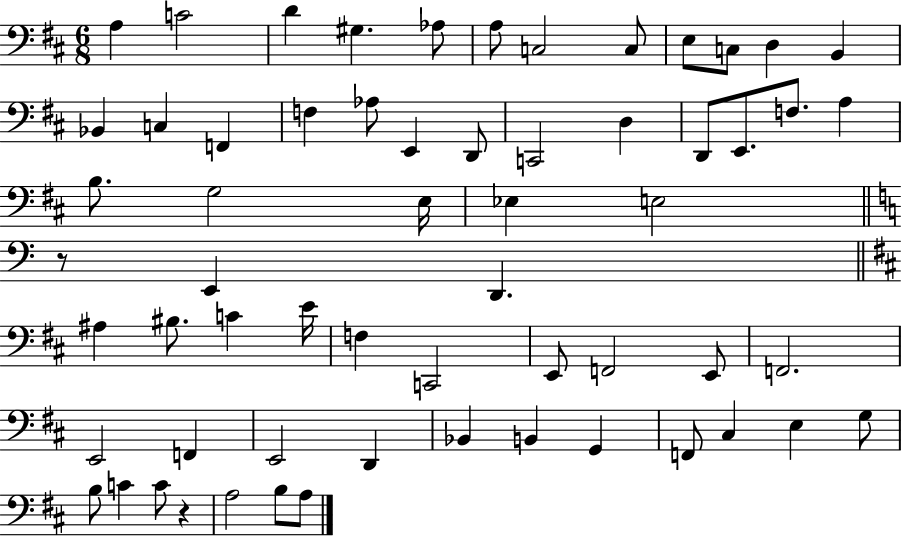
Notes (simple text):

A3/q C4/h D4/q G#3/q. Ab3/e A3/e C3/h C3/e E3/e C3/e D3/q B2/q Bb2/q C3/q F2/q F3/q Ab3/e E2/q D2/e C2/h D3/q D2/e E2/e. F3/e. A3/q B3/e. G3/h E3/s Eb3/q E3/h R/e E2/q D2/q. A#3/q B#3/e. C4/q E4/s F3/q C2/h E2/e F2/h E2/e F2/h. E2/h F2/q E2/h D2/q Bb2/q B2/q G2/q F2/e C#3/q E3/q G3/e B3/e C4/q C4/e R/q A3/h B3/e A3/e